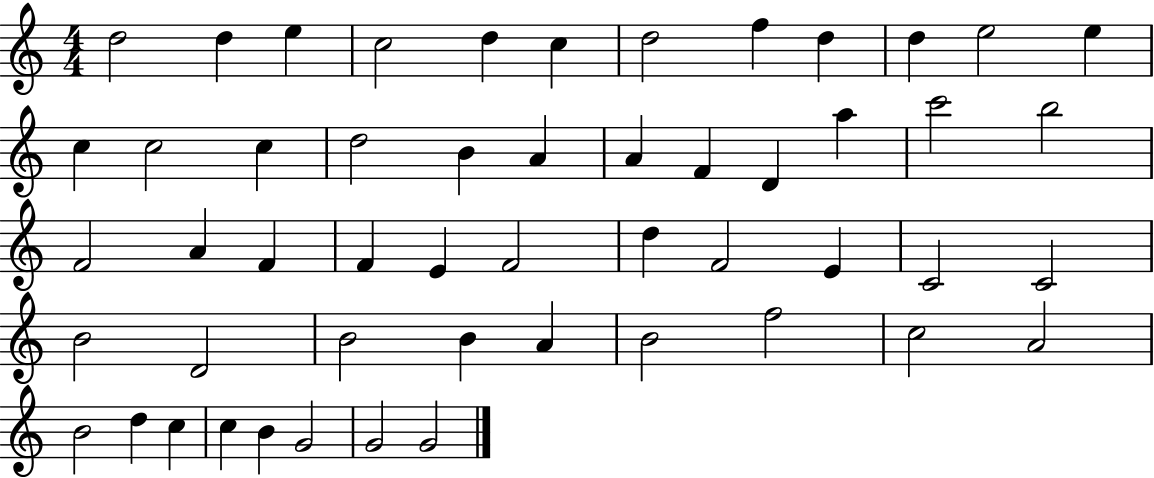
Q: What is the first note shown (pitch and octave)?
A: D5